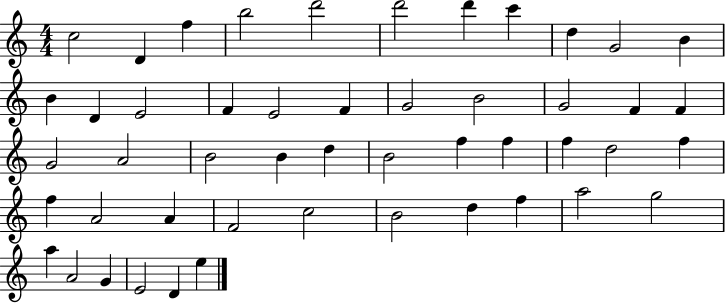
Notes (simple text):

C5/h D4/q F5/q B5/h D6/h D6/h D6/q C6/q D5/q G4/h B4/q B4/q D4/q E4/h F4/q E4/h F4/q G4/h B4/h G4/h F4/q F4/q G4/h A4/h B4/h B4/q D5/q B4/h F5/q F5/q F5/q D5/h F5/q F5/q A4/h A4/q F4/h C5/h B4/h D5/q F5/q A5/h G5/h A5/q A4/h G4/q E4/h D4/q E5/q